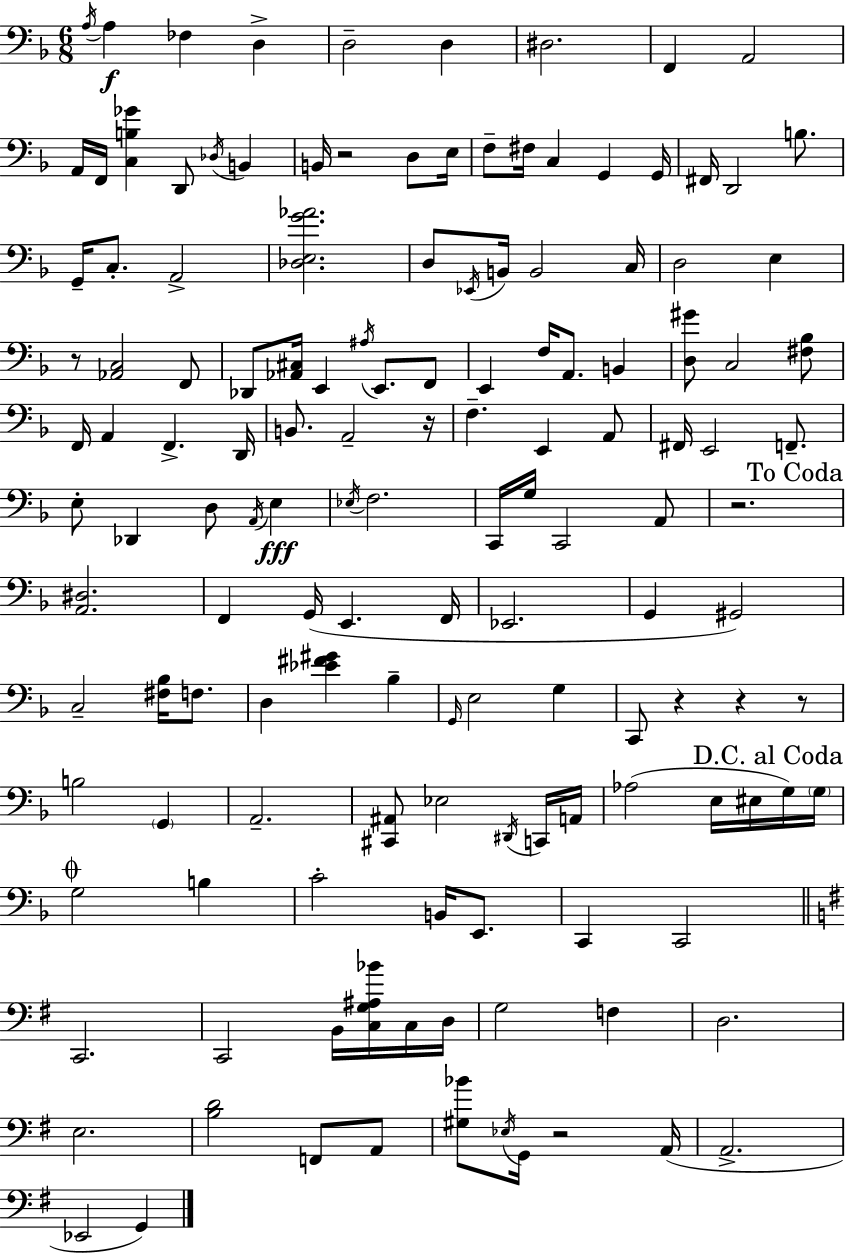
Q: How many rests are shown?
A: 8